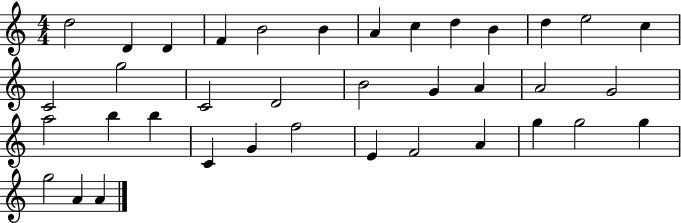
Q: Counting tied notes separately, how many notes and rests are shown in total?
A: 37